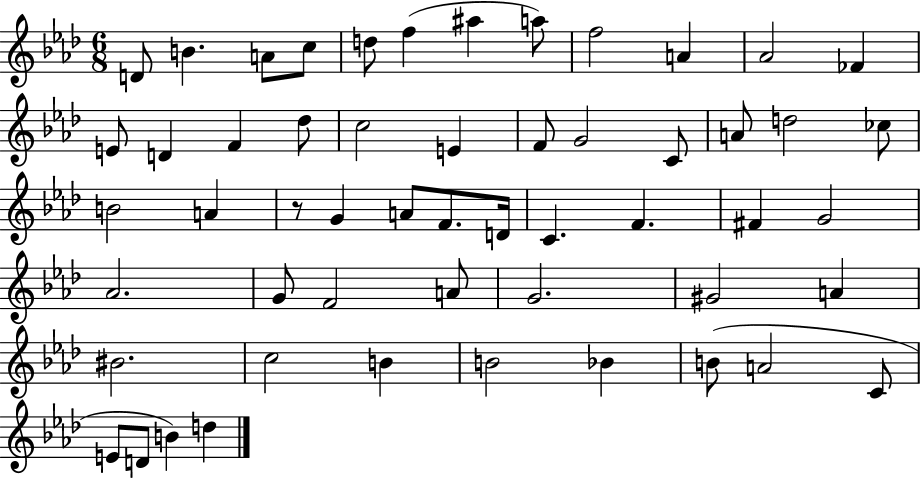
{
  \clef treble
  \numericTimeSignature
  \time 6/8
  \key aes \major
  d'8 b'4. a'8 c''8 | d''8 f''4( ais''4 a''8) | f''2 a'4 | aes'2 fes'4 | \break e'8 d'4 f'4 des''8 | c''2 e'4 | f'8 g'2 c'8 | a'8 d''2 ces''8 | \break b'2 a'4 | r8 g'4 a'8 f'8. d'16 | c'4. f'4. | fis'4 g'2 | \break aes'2. | g'8 f'2 a'8 | g'2. | gis'2 a'4 | \break bis'2. | c''2 b'4 | b'2 bes'4 | b'8( a'2 c'8 | \break e'8 d'8 b'4) d''4 | \bar "|."
}